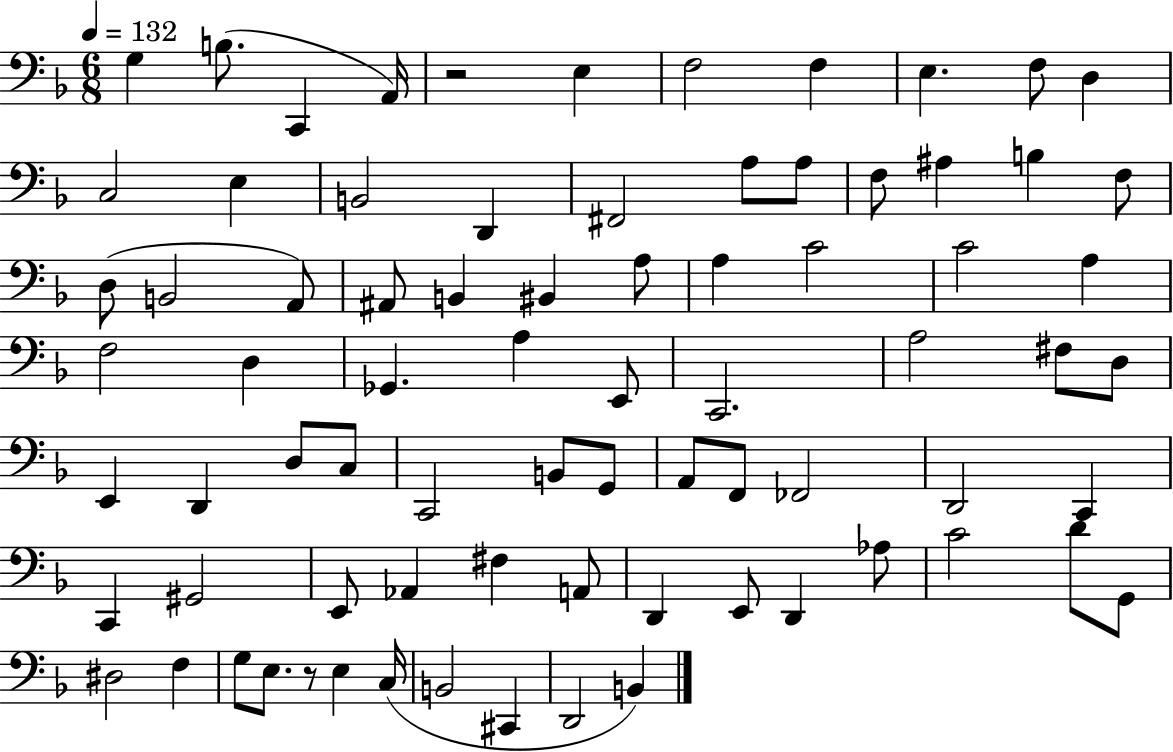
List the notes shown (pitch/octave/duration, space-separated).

G3/q B3/e. C2/q A2/s R/h E3/q F3/h F3/q E3/q. F3/e D3/q C3/h E3/q B2/h D2/q F#2/h A3/e A3/e F3/e A#3/q B3/q F3/e D3/e B2/h A2/e A#2/e B2/q B#2/q A3/e A3/q C4/h C4/h A3/q F3/h D3/q Gb2/q. A3/q E2/e C2/h. A3/h F#3/e D3/e E2/q D2/q D3/e C3/e C2/h B2/e G2/e A2/e F2/e Fb2/h D2/h C2/q C2/q G#2/h E2/e Ab2/q F#3/q A2/e D2/q E2/e D2/q Ab3/e C4/h D4/e G2/e D#3/h F3/q G3/e E3/e. R/e E3/q C3/s B2/h C#2/q D2/h B2/q